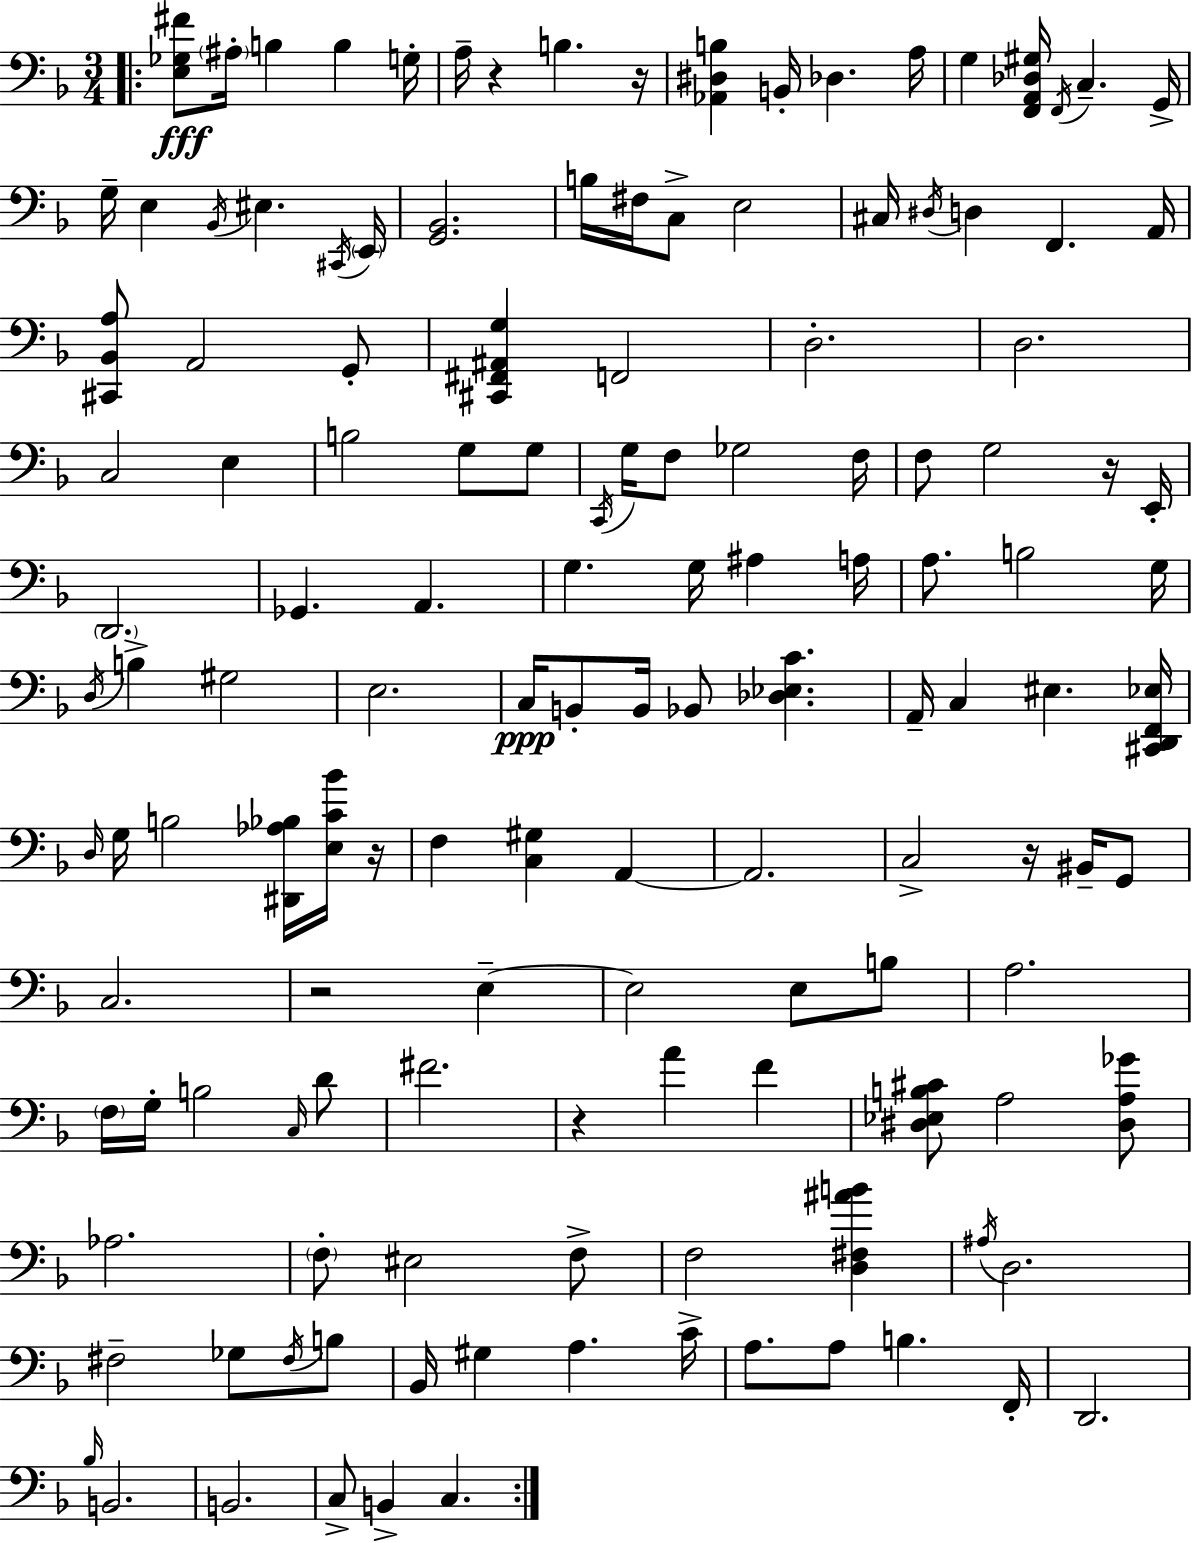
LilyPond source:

{
  \clef bass
  \numericTimeSignature
  \time 3/4
  \key d \minor
  \repeat volta 2 { \bar ".|:" <e ges fis'>8\fff \parenthesize ais16-. b4 b4 g16-. | a16-- r4 b4. r16 | <aes, dis b>4 b,16-. des4. a16 | g4 <f, a, des gis>16 \acciaccatura { f,16 } c4.-- g,16-> | \break g16-- e4 \acciaccatura { bes,16 } eis4. \acciaccatura { cis,16 } \parenthesize e,16 | <g, bes,>2. | b16 fis16 c8-> e2 | cis16 \acciaccatura { dis16 } d4 f,4. a,16 | \break <cis, bes, a>8 a,2 g,8-. | <cis, fis, ais, g>4 f,2 | d2.-. | d2. | \break c2 e4 | b2 g8 g8 | \acciaccatura { c,16 } g16 f8 ges2 f16 | f8 g2 r16 e,16-. | \break \parenthesize d,2. | ges,4. a,4. | g4. g16 ais4 a16 | a8. b2 g16 | \break \acciaccatura { d16 } b4-> gis2 | e2. | c16\ppp b,8-. b,16 bes,8 <des ees c'>4. | a,16-- c4 eis4. <cis, d, f, ees>16 | \break \grace { d16 } g16 b2 <dis, aes bes>16 <e c' bes'>16 r16 | f4 <c gis>4 a,4~ | a,2. | c2-> r16 bis,16-- g,8 | \break c2. | r2 e4--~ | e2 e8 b8 | a2. | \break \parenthesize f16 g16-. b2 \grace { c16 } d'8 | fis'2. | r4 a'4 f'4 | <dis ees b cis'>8 a2 <dis a ges'>8 | \break aes2. | \parenthesize f8-. eis2 f8-> | f2 <d fis ais' b'>4 | \acciaccatura { ais16 } d2. | \break fis2-- ges8 \acciaccatura { fis16 } b8 | bes,16 gis4 a4. c'16-> | a8. a8 b4. f,16-. | d,2. | \break \grace { bes16 } b,2. | b,2. | c8-> b,4-> c4. | }
}